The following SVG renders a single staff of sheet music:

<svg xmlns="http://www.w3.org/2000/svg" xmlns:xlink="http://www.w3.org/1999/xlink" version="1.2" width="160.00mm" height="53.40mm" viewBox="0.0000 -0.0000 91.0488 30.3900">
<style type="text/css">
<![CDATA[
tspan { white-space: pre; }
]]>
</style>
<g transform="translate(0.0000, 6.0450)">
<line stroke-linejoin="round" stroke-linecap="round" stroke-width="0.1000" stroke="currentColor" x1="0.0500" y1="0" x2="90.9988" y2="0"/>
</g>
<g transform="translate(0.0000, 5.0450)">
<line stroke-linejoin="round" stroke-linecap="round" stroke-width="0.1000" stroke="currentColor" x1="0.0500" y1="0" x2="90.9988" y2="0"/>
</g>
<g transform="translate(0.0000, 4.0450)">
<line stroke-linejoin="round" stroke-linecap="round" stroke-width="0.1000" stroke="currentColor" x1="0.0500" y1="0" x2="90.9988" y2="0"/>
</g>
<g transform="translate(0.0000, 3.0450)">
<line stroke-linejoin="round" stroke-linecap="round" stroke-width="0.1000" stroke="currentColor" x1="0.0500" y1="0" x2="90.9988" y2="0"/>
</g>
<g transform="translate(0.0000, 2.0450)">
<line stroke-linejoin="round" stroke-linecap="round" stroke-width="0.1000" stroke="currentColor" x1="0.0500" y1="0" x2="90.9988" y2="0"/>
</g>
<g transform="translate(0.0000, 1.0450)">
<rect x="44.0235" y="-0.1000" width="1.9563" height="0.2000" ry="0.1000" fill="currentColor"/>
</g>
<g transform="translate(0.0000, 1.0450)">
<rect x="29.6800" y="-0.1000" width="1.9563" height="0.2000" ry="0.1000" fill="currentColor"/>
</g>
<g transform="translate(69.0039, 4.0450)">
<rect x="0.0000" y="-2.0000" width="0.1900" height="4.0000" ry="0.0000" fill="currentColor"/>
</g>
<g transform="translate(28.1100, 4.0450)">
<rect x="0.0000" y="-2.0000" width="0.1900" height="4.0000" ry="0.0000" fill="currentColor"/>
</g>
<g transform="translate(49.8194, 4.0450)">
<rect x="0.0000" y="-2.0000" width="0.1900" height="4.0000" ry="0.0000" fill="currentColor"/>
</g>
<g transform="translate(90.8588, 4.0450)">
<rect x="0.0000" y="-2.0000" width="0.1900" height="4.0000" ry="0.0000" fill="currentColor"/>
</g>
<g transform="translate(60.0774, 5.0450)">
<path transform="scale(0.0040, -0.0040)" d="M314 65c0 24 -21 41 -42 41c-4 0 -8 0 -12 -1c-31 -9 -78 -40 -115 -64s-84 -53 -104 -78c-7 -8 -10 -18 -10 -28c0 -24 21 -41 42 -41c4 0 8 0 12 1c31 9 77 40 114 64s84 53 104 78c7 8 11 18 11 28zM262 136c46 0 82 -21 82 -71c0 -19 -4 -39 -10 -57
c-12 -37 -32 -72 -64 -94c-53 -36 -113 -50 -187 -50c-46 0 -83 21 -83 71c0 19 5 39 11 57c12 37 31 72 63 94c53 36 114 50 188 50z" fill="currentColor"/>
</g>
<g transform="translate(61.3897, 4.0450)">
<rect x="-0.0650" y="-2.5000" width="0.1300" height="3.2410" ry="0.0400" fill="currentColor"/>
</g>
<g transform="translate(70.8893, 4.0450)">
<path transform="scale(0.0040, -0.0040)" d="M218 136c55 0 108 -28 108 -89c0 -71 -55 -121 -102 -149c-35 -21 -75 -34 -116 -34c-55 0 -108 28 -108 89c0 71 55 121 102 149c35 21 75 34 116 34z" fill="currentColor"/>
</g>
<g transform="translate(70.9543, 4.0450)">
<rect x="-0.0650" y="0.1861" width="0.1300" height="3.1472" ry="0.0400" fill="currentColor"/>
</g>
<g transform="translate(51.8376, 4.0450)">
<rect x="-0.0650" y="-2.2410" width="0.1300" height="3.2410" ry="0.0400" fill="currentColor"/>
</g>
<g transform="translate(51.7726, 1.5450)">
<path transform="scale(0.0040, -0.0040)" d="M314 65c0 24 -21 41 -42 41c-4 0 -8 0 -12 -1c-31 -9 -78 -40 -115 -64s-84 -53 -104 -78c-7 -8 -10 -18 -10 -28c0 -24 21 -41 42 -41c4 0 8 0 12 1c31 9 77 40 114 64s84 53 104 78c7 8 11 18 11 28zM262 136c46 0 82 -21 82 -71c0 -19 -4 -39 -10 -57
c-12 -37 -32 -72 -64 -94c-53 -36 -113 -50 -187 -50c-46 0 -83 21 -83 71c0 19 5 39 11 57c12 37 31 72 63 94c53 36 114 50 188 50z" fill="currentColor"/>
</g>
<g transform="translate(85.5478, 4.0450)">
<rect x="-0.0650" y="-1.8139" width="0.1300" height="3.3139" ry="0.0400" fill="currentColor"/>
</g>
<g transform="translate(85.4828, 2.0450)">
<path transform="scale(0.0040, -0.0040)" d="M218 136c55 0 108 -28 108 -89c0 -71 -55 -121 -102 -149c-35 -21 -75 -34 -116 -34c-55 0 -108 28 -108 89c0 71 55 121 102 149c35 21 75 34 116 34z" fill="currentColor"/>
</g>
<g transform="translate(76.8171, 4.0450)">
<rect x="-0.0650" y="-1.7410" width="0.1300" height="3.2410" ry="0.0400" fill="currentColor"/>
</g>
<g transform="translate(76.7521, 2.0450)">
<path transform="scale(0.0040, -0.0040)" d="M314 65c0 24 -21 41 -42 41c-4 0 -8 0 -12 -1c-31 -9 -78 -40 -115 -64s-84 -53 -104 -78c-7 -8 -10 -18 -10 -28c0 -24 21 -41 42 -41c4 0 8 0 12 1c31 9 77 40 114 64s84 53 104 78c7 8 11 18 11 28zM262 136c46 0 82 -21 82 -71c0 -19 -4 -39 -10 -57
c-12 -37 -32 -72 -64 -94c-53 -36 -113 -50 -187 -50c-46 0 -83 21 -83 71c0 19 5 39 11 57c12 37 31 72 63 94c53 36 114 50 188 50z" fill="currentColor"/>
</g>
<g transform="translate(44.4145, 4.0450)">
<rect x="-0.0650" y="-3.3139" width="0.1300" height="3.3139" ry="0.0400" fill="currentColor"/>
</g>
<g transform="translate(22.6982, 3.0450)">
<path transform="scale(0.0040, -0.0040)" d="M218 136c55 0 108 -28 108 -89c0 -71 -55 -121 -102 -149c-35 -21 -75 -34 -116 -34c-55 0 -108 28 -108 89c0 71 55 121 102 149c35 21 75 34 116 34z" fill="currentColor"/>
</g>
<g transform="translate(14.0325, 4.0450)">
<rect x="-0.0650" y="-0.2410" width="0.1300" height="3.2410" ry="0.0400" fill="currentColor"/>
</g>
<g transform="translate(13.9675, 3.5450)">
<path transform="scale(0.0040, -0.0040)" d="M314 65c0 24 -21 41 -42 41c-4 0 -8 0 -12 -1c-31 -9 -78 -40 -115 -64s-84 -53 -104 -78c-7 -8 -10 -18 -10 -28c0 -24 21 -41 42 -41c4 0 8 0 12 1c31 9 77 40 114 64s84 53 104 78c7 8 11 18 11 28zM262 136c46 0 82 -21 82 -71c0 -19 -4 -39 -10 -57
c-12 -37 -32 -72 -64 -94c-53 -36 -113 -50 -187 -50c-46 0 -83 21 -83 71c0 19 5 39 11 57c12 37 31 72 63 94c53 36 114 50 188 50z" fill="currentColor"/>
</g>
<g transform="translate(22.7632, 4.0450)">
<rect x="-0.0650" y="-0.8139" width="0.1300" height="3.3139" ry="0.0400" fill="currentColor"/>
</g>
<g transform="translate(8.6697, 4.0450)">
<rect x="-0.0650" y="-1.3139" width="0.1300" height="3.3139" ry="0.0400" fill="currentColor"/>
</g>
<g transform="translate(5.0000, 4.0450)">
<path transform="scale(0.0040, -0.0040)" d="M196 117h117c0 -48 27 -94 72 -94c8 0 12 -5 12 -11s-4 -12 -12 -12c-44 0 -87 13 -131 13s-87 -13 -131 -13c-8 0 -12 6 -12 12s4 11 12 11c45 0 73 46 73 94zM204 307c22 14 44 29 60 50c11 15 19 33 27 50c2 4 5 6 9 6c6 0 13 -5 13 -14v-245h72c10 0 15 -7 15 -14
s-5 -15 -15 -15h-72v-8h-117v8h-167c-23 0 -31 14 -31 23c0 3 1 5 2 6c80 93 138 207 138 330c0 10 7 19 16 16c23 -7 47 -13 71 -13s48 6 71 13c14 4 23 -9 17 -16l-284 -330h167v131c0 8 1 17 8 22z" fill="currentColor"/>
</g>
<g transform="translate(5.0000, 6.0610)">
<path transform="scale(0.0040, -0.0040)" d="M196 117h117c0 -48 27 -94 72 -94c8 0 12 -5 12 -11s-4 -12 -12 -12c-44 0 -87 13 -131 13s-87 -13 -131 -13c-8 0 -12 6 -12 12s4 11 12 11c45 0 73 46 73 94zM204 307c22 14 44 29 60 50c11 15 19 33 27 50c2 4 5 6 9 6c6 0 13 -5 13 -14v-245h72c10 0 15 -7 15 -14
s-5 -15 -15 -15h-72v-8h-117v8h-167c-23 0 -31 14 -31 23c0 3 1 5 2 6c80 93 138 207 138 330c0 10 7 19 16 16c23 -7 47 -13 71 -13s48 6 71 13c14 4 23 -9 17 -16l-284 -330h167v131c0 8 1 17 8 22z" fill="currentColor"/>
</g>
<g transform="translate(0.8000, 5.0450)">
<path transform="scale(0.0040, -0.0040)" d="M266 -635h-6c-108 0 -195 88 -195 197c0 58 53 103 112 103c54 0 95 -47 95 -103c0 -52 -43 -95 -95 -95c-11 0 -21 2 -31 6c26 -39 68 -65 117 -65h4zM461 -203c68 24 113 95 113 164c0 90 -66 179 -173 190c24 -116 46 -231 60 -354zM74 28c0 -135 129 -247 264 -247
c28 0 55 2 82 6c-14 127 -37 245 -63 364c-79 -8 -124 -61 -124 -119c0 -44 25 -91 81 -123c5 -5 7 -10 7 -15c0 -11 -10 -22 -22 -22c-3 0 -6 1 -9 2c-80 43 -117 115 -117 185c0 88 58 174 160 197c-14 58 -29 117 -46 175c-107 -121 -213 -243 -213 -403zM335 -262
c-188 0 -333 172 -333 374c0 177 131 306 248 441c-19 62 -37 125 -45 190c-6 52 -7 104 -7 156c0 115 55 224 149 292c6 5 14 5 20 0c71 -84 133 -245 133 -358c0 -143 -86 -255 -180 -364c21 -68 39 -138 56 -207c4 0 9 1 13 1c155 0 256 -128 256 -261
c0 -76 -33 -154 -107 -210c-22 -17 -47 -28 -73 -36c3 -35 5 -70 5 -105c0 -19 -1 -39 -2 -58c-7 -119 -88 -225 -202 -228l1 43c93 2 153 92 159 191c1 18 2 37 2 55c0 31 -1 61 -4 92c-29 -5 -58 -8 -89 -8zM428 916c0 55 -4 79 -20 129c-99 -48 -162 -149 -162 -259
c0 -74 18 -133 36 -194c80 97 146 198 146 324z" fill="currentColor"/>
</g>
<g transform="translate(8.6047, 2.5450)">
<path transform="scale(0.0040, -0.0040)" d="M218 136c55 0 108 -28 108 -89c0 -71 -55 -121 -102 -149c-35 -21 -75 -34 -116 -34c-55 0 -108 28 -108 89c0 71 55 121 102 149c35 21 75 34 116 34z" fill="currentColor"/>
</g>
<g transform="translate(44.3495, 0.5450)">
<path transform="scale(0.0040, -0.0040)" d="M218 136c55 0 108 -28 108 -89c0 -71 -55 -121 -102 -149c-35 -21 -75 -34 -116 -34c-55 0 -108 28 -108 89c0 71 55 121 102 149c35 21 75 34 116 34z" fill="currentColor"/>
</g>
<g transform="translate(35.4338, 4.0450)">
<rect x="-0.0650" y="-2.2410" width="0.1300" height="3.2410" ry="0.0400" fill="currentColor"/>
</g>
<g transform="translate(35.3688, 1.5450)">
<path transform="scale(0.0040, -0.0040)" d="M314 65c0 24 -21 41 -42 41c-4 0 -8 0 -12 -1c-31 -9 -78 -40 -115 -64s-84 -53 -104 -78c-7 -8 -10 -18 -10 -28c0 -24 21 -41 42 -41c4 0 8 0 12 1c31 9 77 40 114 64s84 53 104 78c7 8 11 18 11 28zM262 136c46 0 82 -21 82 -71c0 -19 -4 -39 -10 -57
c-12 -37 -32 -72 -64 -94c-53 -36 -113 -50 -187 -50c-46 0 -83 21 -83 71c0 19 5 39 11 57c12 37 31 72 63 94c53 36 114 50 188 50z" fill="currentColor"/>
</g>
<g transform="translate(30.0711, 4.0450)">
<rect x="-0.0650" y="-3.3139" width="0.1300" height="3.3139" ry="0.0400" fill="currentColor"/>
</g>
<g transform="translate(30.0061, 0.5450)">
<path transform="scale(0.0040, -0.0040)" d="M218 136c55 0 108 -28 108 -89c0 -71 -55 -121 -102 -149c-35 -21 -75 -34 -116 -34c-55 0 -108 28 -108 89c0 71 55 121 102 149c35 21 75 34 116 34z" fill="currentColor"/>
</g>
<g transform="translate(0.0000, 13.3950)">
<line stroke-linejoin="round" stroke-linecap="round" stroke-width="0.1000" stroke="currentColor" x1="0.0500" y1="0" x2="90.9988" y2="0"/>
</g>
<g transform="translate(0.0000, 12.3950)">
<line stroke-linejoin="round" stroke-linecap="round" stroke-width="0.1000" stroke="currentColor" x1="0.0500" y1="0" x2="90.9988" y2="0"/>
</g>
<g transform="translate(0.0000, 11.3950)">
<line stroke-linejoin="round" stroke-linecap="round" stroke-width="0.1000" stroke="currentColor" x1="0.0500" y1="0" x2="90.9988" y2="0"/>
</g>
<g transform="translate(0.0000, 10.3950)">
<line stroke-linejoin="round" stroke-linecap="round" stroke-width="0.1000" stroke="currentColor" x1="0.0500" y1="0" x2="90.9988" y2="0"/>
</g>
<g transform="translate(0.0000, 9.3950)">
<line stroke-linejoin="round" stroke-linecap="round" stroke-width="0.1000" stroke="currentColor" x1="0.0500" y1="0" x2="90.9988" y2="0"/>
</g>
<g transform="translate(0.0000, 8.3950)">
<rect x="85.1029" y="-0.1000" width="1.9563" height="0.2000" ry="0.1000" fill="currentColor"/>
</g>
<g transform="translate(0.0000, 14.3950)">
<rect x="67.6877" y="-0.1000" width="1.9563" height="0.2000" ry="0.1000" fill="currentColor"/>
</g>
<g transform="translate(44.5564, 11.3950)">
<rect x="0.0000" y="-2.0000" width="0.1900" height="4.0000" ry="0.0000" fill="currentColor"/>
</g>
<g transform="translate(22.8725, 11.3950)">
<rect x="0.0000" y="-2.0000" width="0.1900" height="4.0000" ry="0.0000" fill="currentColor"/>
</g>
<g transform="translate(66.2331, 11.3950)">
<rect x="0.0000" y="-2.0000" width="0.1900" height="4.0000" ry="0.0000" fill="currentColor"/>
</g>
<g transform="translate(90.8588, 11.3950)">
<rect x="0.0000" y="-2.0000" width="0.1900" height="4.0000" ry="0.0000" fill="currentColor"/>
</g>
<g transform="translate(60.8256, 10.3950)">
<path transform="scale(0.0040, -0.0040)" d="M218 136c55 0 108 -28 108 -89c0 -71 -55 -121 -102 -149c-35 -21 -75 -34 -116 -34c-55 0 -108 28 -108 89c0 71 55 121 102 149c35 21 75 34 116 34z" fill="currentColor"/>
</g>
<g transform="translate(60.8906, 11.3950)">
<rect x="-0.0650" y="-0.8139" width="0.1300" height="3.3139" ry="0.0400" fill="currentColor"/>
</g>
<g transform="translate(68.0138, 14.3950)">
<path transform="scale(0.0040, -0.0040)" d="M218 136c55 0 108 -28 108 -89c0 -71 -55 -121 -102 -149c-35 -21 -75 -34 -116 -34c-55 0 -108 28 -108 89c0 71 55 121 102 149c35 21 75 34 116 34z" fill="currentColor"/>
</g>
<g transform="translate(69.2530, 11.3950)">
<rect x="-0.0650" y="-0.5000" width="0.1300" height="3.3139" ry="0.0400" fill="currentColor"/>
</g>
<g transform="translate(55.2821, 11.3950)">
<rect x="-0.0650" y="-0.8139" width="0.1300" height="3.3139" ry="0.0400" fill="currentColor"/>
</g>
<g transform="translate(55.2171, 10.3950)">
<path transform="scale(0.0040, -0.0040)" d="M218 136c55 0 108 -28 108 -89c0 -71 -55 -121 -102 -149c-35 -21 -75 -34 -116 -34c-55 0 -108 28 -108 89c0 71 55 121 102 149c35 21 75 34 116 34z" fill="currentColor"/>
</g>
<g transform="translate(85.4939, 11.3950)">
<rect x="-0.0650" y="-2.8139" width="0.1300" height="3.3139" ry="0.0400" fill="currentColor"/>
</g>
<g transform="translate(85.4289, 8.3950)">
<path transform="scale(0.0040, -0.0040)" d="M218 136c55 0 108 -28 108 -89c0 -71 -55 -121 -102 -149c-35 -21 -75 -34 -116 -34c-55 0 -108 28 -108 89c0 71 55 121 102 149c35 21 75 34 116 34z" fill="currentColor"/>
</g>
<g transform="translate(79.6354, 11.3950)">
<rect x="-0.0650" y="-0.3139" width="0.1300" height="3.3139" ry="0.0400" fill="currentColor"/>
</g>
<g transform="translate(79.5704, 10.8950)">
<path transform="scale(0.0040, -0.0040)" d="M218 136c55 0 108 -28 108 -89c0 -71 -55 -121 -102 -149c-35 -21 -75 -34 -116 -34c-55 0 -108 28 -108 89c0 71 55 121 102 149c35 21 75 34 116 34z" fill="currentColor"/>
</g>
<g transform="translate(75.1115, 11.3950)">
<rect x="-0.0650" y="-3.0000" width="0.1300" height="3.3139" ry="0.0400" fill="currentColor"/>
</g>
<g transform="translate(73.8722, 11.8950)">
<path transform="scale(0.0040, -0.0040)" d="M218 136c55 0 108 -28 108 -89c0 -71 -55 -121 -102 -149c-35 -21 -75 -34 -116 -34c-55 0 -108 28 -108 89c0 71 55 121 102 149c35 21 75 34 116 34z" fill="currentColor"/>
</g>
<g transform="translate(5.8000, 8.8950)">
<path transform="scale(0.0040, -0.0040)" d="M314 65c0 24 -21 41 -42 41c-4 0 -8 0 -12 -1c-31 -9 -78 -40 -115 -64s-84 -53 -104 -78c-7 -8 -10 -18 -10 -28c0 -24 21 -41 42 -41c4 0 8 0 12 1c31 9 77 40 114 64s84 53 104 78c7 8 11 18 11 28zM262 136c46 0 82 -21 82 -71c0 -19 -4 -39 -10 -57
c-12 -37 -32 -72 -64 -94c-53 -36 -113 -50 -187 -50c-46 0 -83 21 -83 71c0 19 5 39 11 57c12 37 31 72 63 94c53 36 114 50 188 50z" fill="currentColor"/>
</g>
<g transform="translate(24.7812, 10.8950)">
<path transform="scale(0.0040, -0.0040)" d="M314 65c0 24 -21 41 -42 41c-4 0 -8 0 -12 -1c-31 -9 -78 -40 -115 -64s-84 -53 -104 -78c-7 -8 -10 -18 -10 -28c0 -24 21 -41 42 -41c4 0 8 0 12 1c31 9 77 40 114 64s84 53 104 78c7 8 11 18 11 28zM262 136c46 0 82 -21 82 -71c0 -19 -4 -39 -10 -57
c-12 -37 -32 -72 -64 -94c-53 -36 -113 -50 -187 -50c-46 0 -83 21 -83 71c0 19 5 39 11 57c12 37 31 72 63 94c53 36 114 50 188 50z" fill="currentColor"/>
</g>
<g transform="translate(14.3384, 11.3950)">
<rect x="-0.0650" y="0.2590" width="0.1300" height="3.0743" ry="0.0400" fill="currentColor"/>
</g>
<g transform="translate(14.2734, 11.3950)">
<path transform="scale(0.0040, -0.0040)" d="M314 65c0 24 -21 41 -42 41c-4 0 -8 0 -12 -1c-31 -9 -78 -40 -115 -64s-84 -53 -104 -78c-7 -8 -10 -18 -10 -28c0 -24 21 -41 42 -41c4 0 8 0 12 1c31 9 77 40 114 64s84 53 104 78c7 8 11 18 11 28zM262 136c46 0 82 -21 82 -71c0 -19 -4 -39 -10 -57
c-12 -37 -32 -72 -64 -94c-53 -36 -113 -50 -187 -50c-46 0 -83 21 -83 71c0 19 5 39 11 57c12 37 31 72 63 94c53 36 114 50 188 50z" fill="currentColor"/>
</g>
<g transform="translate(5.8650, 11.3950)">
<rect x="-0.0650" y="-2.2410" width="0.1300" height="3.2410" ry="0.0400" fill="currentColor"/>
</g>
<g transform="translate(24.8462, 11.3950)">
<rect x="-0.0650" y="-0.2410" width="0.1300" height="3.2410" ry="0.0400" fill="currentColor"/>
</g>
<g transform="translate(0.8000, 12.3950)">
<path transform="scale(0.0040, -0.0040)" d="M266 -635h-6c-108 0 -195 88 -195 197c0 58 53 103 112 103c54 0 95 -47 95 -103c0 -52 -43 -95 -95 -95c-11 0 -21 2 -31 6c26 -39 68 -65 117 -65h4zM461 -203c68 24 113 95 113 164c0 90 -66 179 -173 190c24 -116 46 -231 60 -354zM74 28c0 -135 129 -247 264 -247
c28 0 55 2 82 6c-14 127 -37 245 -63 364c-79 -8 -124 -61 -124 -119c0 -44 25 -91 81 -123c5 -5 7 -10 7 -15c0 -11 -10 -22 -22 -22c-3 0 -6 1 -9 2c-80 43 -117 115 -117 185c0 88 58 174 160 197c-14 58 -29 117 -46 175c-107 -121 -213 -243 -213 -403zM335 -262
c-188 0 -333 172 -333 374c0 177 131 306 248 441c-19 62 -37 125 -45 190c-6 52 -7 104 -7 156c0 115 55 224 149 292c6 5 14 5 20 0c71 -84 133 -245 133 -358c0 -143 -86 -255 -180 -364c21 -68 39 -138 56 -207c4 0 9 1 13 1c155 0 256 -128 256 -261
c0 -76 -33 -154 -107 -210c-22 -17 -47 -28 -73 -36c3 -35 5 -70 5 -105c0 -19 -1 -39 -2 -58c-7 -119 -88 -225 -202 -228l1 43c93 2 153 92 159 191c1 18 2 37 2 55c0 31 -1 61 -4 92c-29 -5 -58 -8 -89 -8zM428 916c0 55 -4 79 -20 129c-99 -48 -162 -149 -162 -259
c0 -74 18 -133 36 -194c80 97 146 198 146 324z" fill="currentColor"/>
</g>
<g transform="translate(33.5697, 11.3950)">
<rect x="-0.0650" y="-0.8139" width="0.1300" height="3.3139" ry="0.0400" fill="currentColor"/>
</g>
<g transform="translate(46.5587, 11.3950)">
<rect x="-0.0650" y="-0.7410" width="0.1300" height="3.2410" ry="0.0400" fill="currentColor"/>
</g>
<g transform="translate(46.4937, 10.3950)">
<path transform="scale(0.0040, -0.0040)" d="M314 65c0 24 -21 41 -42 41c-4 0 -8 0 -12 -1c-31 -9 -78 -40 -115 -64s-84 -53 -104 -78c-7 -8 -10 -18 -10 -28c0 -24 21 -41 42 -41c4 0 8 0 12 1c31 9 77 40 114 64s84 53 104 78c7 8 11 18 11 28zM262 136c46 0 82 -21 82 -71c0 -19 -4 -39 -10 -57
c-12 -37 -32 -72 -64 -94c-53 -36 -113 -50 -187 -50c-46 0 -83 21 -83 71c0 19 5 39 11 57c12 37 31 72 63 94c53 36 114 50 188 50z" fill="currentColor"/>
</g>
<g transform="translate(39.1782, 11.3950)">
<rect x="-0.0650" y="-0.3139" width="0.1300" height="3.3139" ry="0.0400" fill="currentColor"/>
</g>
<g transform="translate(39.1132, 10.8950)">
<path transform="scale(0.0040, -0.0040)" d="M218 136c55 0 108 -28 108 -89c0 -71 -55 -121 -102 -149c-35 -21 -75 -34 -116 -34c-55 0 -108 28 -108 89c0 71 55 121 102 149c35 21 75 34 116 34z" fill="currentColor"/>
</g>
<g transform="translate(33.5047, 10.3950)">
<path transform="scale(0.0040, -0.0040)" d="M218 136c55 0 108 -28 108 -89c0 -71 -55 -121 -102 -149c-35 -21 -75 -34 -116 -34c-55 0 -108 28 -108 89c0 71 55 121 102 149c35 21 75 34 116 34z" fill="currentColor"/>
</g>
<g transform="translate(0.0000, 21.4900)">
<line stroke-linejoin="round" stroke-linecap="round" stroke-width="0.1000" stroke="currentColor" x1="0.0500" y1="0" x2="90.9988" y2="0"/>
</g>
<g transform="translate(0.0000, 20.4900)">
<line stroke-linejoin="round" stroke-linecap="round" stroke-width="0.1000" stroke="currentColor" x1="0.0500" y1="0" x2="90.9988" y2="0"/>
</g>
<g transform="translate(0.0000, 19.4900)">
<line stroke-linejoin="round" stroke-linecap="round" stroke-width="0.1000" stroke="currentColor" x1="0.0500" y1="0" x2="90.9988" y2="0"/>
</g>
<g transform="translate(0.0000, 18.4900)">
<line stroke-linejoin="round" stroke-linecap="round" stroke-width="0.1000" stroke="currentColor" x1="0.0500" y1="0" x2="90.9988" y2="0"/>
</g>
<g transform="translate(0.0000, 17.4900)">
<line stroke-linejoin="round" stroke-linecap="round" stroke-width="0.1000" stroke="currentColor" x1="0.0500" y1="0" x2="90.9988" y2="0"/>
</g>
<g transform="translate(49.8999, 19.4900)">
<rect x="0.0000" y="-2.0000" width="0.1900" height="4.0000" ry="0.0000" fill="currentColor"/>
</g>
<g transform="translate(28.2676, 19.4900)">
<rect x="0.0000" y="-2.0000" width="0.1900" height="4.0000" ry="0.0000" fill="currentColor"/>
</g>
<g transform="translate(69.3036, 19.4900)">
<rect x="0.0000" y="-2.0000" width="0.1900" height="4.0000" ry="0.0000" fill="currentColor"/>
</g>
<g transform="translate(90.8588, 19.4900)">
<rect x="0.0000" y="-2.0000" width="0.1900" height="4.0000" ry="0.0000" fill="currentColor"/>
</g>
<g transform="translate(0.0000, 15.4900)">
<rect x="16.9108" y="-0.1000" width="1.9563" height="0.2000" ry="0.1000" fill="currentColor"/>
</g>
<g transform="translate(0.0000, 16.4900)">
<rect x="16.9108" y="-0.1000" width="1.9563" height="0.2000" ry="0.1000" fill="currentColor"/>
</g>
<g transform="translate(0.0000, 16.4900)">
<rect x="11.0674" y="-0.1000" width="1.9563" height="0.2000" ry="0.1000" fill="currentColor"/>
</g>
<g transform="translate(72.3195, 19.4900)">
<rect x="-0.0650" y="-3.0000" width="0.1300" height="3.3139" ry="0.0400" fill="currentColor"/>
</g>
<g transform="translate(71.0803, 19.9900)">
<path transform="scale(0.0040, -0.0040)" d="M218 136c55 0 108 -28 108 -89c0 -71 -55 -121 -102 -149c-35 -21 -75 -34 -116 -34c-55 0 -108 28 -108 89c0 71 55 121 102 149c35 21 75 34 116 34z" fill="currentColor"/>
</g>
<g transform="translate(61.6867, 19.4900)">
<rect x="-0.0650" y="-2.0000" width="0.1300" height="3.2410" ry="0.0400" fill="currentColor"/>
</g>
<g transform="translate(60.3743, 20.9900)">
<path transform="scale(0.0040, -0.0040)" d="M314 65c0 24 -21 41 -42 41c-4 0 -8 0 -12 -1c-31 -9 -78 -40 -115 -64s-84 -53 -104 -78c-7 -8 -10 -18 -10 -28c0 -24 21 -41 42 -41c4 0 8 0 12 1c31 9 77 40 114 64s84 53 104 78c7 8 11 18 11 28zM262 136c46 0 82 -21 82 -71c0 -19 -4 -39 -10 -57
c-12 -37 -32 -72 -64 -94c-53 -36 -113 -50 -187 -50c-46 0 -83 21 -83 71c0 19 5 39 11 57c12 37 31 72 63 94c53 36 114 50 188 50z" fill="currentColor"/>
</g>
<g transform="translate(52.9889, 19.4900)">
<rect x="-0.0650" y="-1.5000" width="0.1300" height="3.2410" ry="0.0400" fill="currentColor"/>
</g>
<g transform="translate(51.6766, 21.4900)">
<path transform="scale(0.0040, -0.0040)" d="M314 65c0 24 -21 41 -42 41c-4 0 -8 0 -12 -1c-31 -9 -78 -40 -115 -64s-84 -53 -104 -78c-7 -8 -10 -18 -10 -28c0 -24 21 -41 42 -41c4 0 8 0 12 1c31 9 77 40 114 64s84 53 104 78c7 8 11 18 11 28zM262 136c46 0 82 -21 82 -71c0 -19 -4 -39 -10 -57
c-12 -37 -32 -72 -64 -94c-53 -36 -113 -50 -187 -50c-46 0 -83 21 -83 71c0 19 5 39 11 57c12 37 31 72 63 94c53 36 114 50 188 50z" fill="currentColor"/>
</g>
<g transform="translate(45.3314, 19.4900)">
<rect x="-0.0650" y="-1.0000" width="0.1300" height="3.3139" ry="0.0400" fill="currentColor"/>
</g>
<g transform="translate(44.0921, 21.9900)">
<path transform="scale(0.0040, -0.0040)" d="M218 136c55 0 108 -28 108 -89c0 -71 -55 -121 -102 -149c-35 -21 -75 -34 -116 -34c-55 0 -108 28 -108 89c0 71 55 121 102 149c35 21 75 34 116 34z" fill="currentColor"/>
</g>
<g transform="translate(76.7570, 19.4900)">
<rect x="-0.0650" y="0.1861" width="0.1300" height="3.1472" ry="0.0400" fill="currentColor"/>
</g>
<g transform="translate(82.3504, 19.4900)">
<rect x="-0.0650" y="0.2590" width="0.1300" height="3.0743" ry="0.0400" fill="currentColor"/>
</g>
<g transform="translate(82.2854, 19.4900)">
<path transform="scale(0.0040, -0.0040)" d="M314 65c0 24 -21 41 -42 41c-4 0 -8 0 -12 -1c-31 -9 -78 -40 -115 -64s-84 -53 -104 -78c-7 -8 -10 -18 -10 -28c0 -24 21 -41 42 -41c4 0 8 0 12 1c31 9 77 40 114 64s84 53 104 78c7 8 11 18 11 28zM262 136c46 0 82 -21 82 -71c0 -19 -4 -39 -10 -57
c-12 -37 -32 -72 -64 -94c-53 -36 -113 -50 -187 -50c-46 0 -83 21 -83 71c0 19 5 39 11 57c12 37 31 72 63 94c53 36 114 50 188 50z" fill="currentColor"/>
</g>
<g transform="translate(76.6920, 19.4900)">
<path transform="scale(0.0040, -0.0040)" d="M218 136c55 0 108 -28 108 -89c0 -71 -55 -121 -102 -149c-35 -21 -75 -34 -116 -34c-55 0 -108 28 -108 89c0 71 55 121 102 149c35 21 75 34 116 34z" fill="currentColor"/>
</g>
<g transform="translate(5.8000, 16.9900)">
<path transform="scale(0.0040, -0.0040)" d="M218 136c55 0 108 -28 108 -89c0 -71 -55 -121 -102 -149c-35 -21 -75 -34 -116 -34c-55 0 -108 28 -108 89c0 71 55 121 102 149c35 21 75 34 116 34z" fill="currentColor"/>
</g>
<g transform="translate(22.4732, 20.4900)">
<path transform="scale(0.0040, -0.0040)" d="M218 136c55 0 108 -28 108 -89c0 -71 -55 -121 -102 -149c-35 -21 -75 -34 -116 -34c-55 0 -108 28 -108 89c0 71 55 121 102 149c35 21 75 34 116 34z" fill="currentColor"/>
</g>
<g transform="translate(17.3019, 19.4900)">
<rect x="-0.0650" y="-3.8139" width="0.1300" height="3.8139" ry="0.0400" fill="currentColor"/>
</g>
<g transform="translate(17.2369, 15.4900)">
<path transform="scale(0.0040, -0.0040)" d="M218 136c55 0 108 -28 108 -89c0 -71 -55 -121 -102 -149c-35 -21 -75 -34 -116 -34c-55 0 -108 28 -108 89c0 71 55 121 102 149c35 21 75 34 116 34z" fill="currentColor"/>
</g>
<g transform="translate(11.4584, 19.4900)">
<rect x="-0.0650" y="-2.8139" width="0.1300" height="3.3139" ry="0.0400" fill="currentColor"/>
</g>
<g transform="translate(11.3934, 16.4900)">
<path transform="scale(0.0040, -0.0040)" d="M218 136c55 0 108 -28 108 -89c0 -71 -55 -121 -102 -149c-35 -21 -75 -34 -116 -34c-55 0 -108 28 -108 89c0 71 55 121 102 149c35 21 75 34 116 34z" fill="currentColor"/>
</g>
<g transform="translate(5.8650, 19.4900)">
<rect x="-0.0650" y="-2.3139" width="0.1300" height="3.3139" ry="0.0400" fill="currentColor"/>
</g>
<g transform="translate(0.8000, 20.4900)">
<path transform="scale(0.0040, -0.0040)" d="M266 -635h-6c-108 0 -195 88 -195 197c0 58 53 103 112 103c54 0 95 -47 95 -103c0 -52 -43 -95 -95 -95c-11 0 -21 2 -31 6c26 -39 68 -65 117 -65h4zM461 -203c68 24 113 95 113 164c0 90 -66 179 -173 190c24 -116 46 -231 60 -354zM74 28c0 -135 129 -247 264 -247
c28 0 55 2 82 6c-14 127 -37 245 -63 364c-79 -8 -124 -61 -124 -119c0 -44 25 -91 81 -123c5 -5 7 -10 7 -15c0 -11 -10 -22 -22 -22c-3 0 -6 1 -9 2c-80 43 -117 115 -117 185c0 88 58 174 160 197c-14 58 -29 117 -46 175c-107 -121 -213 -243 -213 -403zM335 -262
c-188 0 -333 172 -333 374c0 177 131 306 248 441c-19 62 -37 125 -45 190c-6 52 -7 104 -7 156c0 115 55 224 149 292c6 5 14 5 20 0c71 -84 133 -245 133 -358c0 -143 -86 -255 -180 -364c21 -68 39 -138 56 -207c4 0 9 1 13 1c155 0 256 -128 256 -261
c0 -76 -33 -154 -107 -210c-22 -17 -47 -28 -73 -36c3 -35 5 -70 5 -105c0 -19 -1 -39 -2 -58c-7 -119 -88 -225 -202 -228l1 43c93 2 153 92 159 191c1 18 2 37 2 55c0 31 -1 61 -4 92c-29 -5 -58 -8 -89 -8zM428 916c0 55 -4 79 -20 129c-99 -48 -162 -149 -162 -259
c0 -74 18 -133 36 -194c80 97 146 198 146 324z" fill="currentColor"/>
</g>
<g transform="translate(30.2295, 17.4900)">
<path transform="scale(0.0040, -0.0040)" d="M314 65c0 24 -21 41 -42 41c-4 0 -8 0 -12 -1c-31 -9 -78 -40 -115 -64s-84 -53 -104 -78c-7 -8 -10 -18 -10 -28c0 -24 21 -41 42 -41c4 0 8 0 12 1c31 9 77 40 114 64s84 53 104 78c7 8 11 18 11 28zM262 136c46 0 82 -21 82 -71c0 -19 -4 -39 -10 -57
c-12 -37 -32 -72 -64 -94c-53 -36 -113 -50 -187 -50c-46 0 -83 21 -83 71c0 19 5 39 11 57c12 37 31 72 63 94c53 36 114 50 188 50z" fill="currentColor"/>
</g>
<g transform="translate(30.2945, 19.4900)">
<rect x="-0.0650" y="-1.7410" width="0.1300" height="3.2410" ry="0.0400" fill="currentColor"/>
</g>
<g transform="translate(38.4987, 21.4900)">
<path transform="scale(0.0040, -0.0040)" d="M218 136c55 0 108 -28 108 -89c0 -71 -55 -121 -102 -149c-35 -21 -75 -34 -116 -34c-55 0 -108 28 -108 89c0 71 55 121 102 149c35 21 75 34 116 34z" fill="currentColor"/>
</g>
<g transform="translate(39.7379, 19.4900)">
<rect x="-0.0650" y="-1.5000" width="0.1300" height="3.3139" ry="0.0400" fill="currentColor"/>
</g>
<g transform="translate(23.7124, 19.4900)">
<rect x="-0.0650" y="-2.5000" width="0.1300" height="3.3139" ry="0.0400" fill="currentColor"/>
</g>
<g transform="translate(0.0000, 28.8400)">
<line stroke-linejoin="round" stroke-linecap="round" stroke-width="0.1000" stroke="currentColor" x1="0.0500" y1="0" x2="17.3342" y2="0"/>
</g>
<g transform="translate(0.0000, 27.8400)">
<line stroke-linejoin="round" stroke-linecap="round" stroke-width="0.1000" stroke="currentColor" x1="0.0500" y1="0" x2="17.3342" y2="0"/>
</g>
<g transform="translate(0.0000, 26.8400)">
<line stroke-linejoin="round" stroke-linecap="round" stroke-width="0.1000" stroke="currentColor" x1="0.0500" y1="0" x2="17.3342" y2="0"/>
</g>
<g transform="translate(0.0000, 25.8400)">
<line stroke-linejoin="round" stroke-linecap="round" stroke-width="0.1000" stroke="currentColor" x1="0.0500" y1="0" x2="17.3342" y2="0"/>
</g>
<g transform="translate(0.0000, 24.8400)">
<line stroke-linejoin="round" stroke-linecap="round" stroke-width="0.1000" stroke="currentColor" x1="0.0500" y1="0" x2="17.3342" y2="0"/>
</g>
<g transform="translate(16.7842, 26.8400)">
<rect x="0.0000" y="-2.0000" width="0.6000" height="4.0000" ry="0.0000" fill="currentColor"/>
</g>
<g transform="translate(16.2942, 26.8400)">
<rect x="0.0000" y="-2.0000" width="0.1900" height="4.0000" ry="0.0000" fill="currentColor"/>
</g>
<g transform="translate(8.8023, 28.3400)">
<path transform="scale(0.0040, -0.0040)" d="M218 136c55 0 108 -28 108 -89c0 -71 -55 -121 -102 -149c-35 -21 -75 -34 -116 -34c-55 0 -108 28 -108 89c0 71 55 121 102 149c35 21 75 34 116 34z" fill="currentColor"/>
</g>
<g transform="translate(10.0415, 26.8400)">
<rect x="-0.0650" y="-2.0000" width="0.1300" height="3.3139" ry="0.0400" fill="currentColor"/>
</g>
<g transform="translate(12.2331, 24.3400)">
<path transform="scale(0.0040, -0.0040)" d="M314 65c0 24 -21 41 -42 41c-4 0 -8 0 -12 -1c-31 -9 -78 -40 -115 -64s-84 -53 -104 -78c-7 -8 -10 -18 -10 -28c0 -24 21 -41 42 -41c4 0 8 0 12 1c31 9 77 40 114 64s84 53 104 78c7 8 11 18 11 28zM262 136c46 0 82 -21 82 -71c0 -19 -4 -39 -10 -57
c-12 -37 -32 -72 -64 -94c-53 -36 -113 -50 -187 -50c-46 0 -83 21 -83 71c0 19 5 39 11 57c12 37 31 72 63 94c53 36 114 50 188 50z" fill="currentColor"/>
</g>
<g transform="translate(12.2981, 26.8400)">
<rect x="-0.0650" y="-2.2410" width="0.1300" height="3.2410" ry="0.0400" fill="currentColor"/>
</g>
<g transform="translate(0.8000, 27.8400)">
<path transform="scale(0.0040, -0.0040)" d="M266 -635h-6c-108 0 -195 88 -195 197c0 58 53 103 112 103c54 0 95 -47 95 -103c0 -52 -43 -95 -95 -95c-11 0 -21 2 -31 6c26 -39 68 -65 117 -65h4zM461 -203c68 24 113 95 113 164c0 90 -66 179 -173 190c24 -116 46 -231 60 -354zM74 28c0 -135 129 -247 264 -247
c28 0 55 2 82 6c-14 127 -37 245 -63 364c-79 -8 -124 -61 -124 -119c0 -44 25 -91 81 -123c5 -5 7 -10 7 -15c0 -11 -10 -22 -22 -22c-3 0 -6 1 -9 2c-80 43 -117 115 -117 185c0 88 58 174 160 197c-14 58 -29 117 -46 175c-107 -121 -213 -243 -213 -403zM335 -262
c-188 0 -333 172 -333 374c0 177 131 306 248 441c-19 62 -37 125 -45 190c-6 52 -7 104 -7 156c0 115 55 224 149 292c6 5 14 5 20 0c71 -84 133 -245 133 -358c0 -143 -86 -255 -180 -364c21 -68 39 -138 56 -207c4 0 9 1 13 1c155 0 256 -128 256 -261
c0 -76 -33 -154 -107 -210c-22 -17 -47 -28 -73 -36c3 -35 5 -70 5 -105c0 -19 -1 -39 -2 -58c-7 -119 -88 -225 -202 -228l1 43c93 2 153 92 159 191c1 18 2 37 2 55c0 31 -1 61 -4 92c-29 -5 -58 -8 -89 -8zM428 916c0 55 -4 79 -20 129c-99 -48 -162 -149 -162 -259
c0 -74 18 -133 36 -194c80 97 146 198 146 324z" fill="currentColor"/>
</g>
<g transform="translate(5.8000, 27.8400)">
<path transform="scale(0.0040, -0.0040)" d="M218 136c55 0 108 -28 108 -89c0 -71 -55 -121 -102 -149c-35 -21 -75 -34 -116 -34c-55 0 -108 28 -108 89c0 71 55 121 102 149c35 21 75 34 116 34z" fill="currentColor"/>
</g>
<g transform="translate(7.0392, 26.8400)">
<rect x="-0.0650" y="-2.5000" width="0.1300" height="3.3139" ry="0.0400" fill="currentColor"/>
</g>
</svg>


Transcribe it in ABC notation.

X:1
T:
M:4/4
L:1/8
K:C
e2 c4 d2 | b2 g4 b2 | g4 G4 | B2 f4 f2 |
g4 B4 | c4 d2 c2 | d4 d2 d2 | C2 A2 c2 a2 |
g2 a2 c'2 G2 | f4 E2 D2 | E4 F4 | A2 B2 B4 |
G2 F2 g4 |]